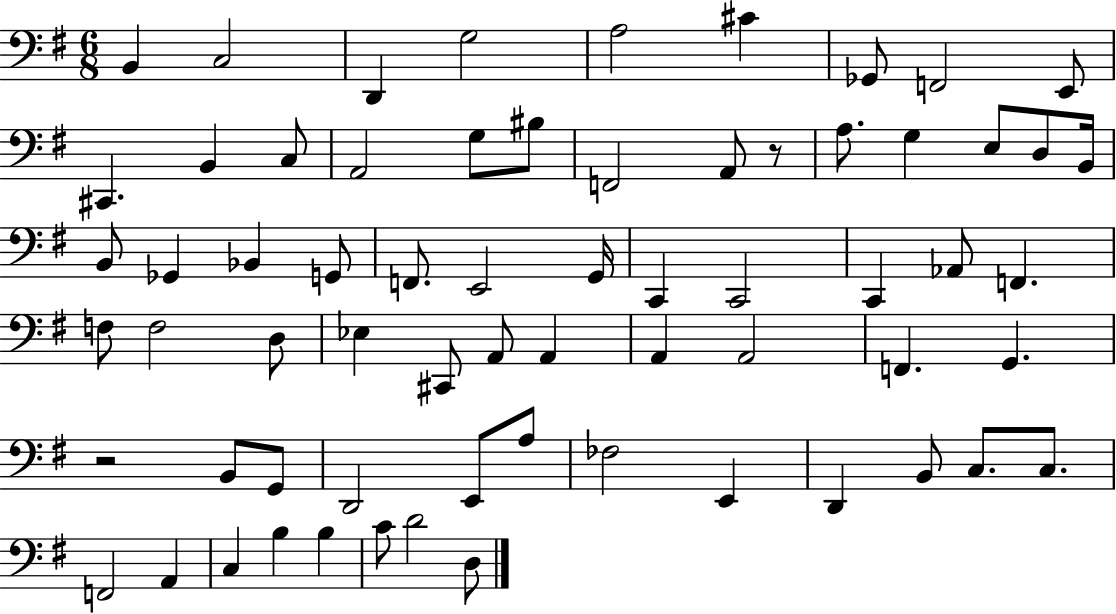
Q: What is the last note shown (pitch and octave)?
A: D3